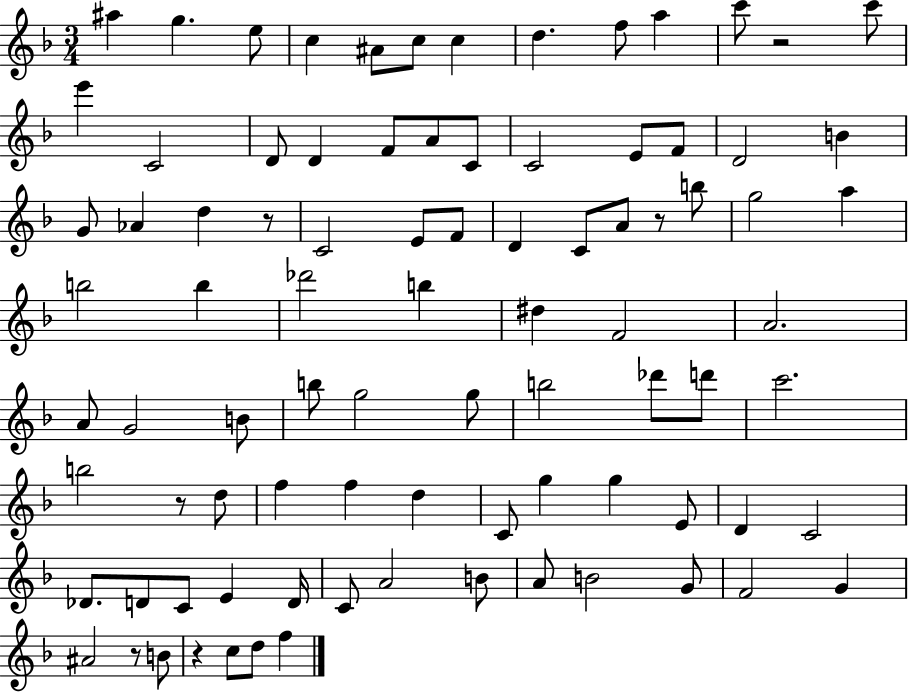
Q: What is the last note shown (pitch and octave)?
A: F5